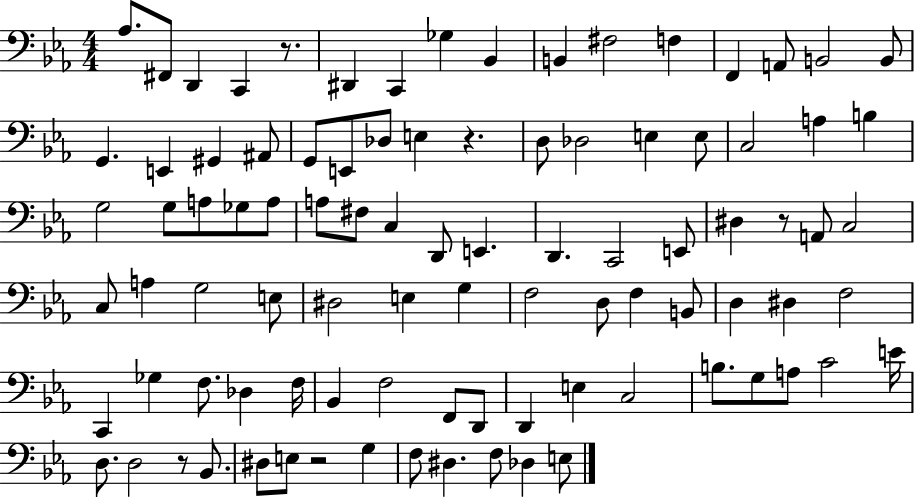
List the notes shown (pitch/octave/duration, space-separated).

Ab3/e. F#2/e D2/q C2/q R/e. D#2/q C2/q Gb3/q Bb2/q B2/q F#3/h F3/q F2/q A2/e B2/h B2/e G2/q. E2/q G#2/q A#2/e G2/e E2/e Db3/e E3/q R/q. D3/e Db3/h E3/q E3/e C3/h A3/q B3/q G3/h G3/e A3/e Gb3/e A3/e A3/e F#3/e C3/q D2/e E2/q. D2/q. C2/h E2/e D#3/q R/e A2/e C3/h C3/e A3/q G3/h E3/e D#3/h E3/q G3/q F3/h D3/e F3/q B2/e D3/q D#3/q F3/h C2/q Gb3/q F3/e. Db3/q F3/s Bb2/q F3/h F2/e D2/e D2/q E3/q C3/h B3/e. G3/e A3/e C4/h E4/s D3/e. D3/h R/e Bb2/e. D#3/e E3/e R/h G3/q F3/e D#3/q. F3/e Db3/q E3/e